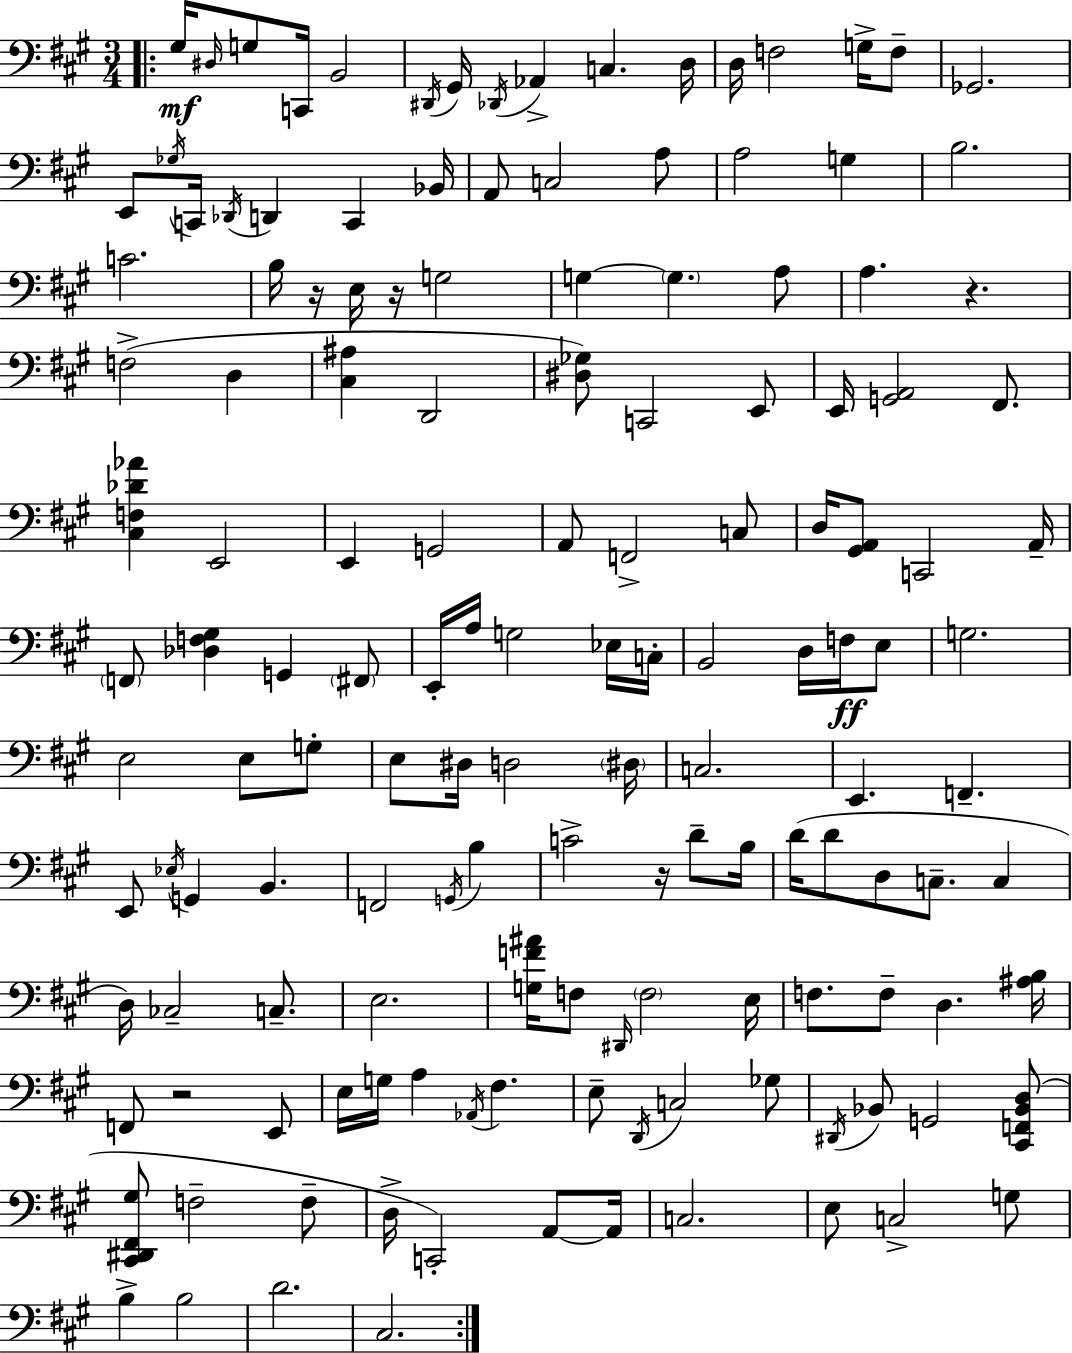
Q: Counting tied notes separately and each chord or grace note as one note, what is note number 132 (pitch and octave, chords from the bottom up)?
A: A2